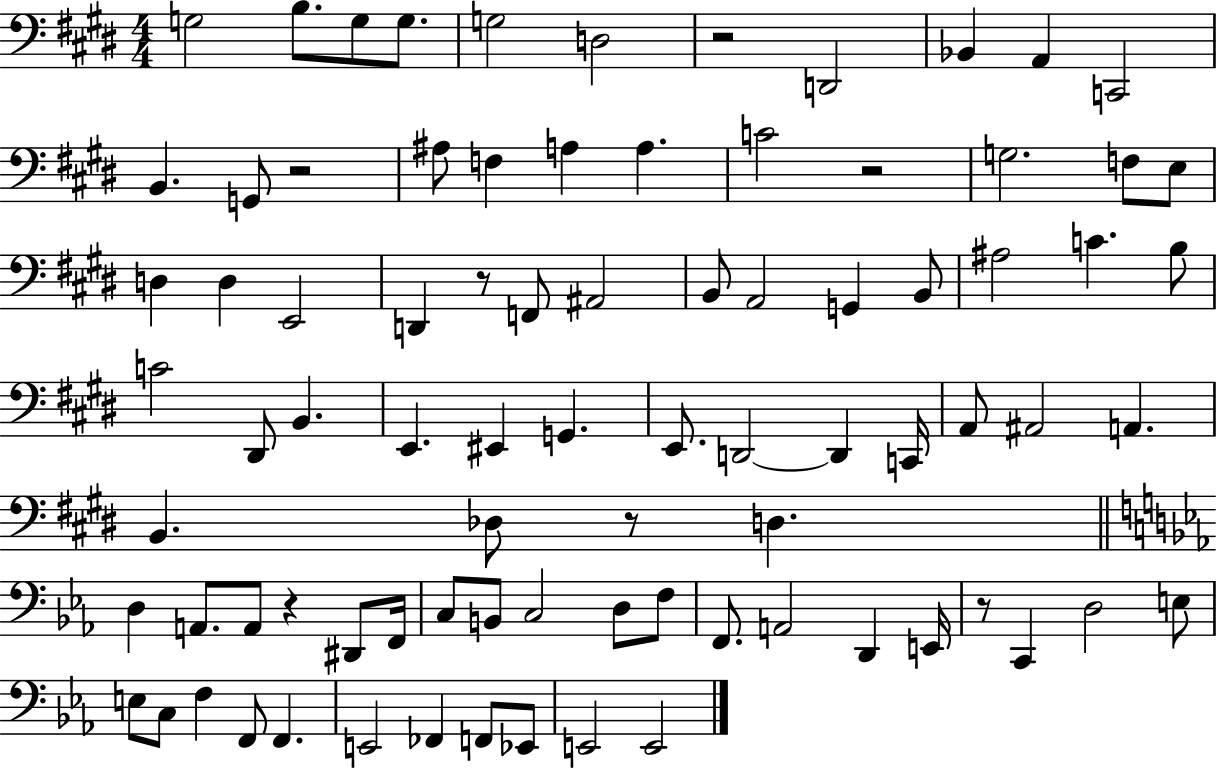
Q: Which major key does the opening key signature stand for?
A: E major